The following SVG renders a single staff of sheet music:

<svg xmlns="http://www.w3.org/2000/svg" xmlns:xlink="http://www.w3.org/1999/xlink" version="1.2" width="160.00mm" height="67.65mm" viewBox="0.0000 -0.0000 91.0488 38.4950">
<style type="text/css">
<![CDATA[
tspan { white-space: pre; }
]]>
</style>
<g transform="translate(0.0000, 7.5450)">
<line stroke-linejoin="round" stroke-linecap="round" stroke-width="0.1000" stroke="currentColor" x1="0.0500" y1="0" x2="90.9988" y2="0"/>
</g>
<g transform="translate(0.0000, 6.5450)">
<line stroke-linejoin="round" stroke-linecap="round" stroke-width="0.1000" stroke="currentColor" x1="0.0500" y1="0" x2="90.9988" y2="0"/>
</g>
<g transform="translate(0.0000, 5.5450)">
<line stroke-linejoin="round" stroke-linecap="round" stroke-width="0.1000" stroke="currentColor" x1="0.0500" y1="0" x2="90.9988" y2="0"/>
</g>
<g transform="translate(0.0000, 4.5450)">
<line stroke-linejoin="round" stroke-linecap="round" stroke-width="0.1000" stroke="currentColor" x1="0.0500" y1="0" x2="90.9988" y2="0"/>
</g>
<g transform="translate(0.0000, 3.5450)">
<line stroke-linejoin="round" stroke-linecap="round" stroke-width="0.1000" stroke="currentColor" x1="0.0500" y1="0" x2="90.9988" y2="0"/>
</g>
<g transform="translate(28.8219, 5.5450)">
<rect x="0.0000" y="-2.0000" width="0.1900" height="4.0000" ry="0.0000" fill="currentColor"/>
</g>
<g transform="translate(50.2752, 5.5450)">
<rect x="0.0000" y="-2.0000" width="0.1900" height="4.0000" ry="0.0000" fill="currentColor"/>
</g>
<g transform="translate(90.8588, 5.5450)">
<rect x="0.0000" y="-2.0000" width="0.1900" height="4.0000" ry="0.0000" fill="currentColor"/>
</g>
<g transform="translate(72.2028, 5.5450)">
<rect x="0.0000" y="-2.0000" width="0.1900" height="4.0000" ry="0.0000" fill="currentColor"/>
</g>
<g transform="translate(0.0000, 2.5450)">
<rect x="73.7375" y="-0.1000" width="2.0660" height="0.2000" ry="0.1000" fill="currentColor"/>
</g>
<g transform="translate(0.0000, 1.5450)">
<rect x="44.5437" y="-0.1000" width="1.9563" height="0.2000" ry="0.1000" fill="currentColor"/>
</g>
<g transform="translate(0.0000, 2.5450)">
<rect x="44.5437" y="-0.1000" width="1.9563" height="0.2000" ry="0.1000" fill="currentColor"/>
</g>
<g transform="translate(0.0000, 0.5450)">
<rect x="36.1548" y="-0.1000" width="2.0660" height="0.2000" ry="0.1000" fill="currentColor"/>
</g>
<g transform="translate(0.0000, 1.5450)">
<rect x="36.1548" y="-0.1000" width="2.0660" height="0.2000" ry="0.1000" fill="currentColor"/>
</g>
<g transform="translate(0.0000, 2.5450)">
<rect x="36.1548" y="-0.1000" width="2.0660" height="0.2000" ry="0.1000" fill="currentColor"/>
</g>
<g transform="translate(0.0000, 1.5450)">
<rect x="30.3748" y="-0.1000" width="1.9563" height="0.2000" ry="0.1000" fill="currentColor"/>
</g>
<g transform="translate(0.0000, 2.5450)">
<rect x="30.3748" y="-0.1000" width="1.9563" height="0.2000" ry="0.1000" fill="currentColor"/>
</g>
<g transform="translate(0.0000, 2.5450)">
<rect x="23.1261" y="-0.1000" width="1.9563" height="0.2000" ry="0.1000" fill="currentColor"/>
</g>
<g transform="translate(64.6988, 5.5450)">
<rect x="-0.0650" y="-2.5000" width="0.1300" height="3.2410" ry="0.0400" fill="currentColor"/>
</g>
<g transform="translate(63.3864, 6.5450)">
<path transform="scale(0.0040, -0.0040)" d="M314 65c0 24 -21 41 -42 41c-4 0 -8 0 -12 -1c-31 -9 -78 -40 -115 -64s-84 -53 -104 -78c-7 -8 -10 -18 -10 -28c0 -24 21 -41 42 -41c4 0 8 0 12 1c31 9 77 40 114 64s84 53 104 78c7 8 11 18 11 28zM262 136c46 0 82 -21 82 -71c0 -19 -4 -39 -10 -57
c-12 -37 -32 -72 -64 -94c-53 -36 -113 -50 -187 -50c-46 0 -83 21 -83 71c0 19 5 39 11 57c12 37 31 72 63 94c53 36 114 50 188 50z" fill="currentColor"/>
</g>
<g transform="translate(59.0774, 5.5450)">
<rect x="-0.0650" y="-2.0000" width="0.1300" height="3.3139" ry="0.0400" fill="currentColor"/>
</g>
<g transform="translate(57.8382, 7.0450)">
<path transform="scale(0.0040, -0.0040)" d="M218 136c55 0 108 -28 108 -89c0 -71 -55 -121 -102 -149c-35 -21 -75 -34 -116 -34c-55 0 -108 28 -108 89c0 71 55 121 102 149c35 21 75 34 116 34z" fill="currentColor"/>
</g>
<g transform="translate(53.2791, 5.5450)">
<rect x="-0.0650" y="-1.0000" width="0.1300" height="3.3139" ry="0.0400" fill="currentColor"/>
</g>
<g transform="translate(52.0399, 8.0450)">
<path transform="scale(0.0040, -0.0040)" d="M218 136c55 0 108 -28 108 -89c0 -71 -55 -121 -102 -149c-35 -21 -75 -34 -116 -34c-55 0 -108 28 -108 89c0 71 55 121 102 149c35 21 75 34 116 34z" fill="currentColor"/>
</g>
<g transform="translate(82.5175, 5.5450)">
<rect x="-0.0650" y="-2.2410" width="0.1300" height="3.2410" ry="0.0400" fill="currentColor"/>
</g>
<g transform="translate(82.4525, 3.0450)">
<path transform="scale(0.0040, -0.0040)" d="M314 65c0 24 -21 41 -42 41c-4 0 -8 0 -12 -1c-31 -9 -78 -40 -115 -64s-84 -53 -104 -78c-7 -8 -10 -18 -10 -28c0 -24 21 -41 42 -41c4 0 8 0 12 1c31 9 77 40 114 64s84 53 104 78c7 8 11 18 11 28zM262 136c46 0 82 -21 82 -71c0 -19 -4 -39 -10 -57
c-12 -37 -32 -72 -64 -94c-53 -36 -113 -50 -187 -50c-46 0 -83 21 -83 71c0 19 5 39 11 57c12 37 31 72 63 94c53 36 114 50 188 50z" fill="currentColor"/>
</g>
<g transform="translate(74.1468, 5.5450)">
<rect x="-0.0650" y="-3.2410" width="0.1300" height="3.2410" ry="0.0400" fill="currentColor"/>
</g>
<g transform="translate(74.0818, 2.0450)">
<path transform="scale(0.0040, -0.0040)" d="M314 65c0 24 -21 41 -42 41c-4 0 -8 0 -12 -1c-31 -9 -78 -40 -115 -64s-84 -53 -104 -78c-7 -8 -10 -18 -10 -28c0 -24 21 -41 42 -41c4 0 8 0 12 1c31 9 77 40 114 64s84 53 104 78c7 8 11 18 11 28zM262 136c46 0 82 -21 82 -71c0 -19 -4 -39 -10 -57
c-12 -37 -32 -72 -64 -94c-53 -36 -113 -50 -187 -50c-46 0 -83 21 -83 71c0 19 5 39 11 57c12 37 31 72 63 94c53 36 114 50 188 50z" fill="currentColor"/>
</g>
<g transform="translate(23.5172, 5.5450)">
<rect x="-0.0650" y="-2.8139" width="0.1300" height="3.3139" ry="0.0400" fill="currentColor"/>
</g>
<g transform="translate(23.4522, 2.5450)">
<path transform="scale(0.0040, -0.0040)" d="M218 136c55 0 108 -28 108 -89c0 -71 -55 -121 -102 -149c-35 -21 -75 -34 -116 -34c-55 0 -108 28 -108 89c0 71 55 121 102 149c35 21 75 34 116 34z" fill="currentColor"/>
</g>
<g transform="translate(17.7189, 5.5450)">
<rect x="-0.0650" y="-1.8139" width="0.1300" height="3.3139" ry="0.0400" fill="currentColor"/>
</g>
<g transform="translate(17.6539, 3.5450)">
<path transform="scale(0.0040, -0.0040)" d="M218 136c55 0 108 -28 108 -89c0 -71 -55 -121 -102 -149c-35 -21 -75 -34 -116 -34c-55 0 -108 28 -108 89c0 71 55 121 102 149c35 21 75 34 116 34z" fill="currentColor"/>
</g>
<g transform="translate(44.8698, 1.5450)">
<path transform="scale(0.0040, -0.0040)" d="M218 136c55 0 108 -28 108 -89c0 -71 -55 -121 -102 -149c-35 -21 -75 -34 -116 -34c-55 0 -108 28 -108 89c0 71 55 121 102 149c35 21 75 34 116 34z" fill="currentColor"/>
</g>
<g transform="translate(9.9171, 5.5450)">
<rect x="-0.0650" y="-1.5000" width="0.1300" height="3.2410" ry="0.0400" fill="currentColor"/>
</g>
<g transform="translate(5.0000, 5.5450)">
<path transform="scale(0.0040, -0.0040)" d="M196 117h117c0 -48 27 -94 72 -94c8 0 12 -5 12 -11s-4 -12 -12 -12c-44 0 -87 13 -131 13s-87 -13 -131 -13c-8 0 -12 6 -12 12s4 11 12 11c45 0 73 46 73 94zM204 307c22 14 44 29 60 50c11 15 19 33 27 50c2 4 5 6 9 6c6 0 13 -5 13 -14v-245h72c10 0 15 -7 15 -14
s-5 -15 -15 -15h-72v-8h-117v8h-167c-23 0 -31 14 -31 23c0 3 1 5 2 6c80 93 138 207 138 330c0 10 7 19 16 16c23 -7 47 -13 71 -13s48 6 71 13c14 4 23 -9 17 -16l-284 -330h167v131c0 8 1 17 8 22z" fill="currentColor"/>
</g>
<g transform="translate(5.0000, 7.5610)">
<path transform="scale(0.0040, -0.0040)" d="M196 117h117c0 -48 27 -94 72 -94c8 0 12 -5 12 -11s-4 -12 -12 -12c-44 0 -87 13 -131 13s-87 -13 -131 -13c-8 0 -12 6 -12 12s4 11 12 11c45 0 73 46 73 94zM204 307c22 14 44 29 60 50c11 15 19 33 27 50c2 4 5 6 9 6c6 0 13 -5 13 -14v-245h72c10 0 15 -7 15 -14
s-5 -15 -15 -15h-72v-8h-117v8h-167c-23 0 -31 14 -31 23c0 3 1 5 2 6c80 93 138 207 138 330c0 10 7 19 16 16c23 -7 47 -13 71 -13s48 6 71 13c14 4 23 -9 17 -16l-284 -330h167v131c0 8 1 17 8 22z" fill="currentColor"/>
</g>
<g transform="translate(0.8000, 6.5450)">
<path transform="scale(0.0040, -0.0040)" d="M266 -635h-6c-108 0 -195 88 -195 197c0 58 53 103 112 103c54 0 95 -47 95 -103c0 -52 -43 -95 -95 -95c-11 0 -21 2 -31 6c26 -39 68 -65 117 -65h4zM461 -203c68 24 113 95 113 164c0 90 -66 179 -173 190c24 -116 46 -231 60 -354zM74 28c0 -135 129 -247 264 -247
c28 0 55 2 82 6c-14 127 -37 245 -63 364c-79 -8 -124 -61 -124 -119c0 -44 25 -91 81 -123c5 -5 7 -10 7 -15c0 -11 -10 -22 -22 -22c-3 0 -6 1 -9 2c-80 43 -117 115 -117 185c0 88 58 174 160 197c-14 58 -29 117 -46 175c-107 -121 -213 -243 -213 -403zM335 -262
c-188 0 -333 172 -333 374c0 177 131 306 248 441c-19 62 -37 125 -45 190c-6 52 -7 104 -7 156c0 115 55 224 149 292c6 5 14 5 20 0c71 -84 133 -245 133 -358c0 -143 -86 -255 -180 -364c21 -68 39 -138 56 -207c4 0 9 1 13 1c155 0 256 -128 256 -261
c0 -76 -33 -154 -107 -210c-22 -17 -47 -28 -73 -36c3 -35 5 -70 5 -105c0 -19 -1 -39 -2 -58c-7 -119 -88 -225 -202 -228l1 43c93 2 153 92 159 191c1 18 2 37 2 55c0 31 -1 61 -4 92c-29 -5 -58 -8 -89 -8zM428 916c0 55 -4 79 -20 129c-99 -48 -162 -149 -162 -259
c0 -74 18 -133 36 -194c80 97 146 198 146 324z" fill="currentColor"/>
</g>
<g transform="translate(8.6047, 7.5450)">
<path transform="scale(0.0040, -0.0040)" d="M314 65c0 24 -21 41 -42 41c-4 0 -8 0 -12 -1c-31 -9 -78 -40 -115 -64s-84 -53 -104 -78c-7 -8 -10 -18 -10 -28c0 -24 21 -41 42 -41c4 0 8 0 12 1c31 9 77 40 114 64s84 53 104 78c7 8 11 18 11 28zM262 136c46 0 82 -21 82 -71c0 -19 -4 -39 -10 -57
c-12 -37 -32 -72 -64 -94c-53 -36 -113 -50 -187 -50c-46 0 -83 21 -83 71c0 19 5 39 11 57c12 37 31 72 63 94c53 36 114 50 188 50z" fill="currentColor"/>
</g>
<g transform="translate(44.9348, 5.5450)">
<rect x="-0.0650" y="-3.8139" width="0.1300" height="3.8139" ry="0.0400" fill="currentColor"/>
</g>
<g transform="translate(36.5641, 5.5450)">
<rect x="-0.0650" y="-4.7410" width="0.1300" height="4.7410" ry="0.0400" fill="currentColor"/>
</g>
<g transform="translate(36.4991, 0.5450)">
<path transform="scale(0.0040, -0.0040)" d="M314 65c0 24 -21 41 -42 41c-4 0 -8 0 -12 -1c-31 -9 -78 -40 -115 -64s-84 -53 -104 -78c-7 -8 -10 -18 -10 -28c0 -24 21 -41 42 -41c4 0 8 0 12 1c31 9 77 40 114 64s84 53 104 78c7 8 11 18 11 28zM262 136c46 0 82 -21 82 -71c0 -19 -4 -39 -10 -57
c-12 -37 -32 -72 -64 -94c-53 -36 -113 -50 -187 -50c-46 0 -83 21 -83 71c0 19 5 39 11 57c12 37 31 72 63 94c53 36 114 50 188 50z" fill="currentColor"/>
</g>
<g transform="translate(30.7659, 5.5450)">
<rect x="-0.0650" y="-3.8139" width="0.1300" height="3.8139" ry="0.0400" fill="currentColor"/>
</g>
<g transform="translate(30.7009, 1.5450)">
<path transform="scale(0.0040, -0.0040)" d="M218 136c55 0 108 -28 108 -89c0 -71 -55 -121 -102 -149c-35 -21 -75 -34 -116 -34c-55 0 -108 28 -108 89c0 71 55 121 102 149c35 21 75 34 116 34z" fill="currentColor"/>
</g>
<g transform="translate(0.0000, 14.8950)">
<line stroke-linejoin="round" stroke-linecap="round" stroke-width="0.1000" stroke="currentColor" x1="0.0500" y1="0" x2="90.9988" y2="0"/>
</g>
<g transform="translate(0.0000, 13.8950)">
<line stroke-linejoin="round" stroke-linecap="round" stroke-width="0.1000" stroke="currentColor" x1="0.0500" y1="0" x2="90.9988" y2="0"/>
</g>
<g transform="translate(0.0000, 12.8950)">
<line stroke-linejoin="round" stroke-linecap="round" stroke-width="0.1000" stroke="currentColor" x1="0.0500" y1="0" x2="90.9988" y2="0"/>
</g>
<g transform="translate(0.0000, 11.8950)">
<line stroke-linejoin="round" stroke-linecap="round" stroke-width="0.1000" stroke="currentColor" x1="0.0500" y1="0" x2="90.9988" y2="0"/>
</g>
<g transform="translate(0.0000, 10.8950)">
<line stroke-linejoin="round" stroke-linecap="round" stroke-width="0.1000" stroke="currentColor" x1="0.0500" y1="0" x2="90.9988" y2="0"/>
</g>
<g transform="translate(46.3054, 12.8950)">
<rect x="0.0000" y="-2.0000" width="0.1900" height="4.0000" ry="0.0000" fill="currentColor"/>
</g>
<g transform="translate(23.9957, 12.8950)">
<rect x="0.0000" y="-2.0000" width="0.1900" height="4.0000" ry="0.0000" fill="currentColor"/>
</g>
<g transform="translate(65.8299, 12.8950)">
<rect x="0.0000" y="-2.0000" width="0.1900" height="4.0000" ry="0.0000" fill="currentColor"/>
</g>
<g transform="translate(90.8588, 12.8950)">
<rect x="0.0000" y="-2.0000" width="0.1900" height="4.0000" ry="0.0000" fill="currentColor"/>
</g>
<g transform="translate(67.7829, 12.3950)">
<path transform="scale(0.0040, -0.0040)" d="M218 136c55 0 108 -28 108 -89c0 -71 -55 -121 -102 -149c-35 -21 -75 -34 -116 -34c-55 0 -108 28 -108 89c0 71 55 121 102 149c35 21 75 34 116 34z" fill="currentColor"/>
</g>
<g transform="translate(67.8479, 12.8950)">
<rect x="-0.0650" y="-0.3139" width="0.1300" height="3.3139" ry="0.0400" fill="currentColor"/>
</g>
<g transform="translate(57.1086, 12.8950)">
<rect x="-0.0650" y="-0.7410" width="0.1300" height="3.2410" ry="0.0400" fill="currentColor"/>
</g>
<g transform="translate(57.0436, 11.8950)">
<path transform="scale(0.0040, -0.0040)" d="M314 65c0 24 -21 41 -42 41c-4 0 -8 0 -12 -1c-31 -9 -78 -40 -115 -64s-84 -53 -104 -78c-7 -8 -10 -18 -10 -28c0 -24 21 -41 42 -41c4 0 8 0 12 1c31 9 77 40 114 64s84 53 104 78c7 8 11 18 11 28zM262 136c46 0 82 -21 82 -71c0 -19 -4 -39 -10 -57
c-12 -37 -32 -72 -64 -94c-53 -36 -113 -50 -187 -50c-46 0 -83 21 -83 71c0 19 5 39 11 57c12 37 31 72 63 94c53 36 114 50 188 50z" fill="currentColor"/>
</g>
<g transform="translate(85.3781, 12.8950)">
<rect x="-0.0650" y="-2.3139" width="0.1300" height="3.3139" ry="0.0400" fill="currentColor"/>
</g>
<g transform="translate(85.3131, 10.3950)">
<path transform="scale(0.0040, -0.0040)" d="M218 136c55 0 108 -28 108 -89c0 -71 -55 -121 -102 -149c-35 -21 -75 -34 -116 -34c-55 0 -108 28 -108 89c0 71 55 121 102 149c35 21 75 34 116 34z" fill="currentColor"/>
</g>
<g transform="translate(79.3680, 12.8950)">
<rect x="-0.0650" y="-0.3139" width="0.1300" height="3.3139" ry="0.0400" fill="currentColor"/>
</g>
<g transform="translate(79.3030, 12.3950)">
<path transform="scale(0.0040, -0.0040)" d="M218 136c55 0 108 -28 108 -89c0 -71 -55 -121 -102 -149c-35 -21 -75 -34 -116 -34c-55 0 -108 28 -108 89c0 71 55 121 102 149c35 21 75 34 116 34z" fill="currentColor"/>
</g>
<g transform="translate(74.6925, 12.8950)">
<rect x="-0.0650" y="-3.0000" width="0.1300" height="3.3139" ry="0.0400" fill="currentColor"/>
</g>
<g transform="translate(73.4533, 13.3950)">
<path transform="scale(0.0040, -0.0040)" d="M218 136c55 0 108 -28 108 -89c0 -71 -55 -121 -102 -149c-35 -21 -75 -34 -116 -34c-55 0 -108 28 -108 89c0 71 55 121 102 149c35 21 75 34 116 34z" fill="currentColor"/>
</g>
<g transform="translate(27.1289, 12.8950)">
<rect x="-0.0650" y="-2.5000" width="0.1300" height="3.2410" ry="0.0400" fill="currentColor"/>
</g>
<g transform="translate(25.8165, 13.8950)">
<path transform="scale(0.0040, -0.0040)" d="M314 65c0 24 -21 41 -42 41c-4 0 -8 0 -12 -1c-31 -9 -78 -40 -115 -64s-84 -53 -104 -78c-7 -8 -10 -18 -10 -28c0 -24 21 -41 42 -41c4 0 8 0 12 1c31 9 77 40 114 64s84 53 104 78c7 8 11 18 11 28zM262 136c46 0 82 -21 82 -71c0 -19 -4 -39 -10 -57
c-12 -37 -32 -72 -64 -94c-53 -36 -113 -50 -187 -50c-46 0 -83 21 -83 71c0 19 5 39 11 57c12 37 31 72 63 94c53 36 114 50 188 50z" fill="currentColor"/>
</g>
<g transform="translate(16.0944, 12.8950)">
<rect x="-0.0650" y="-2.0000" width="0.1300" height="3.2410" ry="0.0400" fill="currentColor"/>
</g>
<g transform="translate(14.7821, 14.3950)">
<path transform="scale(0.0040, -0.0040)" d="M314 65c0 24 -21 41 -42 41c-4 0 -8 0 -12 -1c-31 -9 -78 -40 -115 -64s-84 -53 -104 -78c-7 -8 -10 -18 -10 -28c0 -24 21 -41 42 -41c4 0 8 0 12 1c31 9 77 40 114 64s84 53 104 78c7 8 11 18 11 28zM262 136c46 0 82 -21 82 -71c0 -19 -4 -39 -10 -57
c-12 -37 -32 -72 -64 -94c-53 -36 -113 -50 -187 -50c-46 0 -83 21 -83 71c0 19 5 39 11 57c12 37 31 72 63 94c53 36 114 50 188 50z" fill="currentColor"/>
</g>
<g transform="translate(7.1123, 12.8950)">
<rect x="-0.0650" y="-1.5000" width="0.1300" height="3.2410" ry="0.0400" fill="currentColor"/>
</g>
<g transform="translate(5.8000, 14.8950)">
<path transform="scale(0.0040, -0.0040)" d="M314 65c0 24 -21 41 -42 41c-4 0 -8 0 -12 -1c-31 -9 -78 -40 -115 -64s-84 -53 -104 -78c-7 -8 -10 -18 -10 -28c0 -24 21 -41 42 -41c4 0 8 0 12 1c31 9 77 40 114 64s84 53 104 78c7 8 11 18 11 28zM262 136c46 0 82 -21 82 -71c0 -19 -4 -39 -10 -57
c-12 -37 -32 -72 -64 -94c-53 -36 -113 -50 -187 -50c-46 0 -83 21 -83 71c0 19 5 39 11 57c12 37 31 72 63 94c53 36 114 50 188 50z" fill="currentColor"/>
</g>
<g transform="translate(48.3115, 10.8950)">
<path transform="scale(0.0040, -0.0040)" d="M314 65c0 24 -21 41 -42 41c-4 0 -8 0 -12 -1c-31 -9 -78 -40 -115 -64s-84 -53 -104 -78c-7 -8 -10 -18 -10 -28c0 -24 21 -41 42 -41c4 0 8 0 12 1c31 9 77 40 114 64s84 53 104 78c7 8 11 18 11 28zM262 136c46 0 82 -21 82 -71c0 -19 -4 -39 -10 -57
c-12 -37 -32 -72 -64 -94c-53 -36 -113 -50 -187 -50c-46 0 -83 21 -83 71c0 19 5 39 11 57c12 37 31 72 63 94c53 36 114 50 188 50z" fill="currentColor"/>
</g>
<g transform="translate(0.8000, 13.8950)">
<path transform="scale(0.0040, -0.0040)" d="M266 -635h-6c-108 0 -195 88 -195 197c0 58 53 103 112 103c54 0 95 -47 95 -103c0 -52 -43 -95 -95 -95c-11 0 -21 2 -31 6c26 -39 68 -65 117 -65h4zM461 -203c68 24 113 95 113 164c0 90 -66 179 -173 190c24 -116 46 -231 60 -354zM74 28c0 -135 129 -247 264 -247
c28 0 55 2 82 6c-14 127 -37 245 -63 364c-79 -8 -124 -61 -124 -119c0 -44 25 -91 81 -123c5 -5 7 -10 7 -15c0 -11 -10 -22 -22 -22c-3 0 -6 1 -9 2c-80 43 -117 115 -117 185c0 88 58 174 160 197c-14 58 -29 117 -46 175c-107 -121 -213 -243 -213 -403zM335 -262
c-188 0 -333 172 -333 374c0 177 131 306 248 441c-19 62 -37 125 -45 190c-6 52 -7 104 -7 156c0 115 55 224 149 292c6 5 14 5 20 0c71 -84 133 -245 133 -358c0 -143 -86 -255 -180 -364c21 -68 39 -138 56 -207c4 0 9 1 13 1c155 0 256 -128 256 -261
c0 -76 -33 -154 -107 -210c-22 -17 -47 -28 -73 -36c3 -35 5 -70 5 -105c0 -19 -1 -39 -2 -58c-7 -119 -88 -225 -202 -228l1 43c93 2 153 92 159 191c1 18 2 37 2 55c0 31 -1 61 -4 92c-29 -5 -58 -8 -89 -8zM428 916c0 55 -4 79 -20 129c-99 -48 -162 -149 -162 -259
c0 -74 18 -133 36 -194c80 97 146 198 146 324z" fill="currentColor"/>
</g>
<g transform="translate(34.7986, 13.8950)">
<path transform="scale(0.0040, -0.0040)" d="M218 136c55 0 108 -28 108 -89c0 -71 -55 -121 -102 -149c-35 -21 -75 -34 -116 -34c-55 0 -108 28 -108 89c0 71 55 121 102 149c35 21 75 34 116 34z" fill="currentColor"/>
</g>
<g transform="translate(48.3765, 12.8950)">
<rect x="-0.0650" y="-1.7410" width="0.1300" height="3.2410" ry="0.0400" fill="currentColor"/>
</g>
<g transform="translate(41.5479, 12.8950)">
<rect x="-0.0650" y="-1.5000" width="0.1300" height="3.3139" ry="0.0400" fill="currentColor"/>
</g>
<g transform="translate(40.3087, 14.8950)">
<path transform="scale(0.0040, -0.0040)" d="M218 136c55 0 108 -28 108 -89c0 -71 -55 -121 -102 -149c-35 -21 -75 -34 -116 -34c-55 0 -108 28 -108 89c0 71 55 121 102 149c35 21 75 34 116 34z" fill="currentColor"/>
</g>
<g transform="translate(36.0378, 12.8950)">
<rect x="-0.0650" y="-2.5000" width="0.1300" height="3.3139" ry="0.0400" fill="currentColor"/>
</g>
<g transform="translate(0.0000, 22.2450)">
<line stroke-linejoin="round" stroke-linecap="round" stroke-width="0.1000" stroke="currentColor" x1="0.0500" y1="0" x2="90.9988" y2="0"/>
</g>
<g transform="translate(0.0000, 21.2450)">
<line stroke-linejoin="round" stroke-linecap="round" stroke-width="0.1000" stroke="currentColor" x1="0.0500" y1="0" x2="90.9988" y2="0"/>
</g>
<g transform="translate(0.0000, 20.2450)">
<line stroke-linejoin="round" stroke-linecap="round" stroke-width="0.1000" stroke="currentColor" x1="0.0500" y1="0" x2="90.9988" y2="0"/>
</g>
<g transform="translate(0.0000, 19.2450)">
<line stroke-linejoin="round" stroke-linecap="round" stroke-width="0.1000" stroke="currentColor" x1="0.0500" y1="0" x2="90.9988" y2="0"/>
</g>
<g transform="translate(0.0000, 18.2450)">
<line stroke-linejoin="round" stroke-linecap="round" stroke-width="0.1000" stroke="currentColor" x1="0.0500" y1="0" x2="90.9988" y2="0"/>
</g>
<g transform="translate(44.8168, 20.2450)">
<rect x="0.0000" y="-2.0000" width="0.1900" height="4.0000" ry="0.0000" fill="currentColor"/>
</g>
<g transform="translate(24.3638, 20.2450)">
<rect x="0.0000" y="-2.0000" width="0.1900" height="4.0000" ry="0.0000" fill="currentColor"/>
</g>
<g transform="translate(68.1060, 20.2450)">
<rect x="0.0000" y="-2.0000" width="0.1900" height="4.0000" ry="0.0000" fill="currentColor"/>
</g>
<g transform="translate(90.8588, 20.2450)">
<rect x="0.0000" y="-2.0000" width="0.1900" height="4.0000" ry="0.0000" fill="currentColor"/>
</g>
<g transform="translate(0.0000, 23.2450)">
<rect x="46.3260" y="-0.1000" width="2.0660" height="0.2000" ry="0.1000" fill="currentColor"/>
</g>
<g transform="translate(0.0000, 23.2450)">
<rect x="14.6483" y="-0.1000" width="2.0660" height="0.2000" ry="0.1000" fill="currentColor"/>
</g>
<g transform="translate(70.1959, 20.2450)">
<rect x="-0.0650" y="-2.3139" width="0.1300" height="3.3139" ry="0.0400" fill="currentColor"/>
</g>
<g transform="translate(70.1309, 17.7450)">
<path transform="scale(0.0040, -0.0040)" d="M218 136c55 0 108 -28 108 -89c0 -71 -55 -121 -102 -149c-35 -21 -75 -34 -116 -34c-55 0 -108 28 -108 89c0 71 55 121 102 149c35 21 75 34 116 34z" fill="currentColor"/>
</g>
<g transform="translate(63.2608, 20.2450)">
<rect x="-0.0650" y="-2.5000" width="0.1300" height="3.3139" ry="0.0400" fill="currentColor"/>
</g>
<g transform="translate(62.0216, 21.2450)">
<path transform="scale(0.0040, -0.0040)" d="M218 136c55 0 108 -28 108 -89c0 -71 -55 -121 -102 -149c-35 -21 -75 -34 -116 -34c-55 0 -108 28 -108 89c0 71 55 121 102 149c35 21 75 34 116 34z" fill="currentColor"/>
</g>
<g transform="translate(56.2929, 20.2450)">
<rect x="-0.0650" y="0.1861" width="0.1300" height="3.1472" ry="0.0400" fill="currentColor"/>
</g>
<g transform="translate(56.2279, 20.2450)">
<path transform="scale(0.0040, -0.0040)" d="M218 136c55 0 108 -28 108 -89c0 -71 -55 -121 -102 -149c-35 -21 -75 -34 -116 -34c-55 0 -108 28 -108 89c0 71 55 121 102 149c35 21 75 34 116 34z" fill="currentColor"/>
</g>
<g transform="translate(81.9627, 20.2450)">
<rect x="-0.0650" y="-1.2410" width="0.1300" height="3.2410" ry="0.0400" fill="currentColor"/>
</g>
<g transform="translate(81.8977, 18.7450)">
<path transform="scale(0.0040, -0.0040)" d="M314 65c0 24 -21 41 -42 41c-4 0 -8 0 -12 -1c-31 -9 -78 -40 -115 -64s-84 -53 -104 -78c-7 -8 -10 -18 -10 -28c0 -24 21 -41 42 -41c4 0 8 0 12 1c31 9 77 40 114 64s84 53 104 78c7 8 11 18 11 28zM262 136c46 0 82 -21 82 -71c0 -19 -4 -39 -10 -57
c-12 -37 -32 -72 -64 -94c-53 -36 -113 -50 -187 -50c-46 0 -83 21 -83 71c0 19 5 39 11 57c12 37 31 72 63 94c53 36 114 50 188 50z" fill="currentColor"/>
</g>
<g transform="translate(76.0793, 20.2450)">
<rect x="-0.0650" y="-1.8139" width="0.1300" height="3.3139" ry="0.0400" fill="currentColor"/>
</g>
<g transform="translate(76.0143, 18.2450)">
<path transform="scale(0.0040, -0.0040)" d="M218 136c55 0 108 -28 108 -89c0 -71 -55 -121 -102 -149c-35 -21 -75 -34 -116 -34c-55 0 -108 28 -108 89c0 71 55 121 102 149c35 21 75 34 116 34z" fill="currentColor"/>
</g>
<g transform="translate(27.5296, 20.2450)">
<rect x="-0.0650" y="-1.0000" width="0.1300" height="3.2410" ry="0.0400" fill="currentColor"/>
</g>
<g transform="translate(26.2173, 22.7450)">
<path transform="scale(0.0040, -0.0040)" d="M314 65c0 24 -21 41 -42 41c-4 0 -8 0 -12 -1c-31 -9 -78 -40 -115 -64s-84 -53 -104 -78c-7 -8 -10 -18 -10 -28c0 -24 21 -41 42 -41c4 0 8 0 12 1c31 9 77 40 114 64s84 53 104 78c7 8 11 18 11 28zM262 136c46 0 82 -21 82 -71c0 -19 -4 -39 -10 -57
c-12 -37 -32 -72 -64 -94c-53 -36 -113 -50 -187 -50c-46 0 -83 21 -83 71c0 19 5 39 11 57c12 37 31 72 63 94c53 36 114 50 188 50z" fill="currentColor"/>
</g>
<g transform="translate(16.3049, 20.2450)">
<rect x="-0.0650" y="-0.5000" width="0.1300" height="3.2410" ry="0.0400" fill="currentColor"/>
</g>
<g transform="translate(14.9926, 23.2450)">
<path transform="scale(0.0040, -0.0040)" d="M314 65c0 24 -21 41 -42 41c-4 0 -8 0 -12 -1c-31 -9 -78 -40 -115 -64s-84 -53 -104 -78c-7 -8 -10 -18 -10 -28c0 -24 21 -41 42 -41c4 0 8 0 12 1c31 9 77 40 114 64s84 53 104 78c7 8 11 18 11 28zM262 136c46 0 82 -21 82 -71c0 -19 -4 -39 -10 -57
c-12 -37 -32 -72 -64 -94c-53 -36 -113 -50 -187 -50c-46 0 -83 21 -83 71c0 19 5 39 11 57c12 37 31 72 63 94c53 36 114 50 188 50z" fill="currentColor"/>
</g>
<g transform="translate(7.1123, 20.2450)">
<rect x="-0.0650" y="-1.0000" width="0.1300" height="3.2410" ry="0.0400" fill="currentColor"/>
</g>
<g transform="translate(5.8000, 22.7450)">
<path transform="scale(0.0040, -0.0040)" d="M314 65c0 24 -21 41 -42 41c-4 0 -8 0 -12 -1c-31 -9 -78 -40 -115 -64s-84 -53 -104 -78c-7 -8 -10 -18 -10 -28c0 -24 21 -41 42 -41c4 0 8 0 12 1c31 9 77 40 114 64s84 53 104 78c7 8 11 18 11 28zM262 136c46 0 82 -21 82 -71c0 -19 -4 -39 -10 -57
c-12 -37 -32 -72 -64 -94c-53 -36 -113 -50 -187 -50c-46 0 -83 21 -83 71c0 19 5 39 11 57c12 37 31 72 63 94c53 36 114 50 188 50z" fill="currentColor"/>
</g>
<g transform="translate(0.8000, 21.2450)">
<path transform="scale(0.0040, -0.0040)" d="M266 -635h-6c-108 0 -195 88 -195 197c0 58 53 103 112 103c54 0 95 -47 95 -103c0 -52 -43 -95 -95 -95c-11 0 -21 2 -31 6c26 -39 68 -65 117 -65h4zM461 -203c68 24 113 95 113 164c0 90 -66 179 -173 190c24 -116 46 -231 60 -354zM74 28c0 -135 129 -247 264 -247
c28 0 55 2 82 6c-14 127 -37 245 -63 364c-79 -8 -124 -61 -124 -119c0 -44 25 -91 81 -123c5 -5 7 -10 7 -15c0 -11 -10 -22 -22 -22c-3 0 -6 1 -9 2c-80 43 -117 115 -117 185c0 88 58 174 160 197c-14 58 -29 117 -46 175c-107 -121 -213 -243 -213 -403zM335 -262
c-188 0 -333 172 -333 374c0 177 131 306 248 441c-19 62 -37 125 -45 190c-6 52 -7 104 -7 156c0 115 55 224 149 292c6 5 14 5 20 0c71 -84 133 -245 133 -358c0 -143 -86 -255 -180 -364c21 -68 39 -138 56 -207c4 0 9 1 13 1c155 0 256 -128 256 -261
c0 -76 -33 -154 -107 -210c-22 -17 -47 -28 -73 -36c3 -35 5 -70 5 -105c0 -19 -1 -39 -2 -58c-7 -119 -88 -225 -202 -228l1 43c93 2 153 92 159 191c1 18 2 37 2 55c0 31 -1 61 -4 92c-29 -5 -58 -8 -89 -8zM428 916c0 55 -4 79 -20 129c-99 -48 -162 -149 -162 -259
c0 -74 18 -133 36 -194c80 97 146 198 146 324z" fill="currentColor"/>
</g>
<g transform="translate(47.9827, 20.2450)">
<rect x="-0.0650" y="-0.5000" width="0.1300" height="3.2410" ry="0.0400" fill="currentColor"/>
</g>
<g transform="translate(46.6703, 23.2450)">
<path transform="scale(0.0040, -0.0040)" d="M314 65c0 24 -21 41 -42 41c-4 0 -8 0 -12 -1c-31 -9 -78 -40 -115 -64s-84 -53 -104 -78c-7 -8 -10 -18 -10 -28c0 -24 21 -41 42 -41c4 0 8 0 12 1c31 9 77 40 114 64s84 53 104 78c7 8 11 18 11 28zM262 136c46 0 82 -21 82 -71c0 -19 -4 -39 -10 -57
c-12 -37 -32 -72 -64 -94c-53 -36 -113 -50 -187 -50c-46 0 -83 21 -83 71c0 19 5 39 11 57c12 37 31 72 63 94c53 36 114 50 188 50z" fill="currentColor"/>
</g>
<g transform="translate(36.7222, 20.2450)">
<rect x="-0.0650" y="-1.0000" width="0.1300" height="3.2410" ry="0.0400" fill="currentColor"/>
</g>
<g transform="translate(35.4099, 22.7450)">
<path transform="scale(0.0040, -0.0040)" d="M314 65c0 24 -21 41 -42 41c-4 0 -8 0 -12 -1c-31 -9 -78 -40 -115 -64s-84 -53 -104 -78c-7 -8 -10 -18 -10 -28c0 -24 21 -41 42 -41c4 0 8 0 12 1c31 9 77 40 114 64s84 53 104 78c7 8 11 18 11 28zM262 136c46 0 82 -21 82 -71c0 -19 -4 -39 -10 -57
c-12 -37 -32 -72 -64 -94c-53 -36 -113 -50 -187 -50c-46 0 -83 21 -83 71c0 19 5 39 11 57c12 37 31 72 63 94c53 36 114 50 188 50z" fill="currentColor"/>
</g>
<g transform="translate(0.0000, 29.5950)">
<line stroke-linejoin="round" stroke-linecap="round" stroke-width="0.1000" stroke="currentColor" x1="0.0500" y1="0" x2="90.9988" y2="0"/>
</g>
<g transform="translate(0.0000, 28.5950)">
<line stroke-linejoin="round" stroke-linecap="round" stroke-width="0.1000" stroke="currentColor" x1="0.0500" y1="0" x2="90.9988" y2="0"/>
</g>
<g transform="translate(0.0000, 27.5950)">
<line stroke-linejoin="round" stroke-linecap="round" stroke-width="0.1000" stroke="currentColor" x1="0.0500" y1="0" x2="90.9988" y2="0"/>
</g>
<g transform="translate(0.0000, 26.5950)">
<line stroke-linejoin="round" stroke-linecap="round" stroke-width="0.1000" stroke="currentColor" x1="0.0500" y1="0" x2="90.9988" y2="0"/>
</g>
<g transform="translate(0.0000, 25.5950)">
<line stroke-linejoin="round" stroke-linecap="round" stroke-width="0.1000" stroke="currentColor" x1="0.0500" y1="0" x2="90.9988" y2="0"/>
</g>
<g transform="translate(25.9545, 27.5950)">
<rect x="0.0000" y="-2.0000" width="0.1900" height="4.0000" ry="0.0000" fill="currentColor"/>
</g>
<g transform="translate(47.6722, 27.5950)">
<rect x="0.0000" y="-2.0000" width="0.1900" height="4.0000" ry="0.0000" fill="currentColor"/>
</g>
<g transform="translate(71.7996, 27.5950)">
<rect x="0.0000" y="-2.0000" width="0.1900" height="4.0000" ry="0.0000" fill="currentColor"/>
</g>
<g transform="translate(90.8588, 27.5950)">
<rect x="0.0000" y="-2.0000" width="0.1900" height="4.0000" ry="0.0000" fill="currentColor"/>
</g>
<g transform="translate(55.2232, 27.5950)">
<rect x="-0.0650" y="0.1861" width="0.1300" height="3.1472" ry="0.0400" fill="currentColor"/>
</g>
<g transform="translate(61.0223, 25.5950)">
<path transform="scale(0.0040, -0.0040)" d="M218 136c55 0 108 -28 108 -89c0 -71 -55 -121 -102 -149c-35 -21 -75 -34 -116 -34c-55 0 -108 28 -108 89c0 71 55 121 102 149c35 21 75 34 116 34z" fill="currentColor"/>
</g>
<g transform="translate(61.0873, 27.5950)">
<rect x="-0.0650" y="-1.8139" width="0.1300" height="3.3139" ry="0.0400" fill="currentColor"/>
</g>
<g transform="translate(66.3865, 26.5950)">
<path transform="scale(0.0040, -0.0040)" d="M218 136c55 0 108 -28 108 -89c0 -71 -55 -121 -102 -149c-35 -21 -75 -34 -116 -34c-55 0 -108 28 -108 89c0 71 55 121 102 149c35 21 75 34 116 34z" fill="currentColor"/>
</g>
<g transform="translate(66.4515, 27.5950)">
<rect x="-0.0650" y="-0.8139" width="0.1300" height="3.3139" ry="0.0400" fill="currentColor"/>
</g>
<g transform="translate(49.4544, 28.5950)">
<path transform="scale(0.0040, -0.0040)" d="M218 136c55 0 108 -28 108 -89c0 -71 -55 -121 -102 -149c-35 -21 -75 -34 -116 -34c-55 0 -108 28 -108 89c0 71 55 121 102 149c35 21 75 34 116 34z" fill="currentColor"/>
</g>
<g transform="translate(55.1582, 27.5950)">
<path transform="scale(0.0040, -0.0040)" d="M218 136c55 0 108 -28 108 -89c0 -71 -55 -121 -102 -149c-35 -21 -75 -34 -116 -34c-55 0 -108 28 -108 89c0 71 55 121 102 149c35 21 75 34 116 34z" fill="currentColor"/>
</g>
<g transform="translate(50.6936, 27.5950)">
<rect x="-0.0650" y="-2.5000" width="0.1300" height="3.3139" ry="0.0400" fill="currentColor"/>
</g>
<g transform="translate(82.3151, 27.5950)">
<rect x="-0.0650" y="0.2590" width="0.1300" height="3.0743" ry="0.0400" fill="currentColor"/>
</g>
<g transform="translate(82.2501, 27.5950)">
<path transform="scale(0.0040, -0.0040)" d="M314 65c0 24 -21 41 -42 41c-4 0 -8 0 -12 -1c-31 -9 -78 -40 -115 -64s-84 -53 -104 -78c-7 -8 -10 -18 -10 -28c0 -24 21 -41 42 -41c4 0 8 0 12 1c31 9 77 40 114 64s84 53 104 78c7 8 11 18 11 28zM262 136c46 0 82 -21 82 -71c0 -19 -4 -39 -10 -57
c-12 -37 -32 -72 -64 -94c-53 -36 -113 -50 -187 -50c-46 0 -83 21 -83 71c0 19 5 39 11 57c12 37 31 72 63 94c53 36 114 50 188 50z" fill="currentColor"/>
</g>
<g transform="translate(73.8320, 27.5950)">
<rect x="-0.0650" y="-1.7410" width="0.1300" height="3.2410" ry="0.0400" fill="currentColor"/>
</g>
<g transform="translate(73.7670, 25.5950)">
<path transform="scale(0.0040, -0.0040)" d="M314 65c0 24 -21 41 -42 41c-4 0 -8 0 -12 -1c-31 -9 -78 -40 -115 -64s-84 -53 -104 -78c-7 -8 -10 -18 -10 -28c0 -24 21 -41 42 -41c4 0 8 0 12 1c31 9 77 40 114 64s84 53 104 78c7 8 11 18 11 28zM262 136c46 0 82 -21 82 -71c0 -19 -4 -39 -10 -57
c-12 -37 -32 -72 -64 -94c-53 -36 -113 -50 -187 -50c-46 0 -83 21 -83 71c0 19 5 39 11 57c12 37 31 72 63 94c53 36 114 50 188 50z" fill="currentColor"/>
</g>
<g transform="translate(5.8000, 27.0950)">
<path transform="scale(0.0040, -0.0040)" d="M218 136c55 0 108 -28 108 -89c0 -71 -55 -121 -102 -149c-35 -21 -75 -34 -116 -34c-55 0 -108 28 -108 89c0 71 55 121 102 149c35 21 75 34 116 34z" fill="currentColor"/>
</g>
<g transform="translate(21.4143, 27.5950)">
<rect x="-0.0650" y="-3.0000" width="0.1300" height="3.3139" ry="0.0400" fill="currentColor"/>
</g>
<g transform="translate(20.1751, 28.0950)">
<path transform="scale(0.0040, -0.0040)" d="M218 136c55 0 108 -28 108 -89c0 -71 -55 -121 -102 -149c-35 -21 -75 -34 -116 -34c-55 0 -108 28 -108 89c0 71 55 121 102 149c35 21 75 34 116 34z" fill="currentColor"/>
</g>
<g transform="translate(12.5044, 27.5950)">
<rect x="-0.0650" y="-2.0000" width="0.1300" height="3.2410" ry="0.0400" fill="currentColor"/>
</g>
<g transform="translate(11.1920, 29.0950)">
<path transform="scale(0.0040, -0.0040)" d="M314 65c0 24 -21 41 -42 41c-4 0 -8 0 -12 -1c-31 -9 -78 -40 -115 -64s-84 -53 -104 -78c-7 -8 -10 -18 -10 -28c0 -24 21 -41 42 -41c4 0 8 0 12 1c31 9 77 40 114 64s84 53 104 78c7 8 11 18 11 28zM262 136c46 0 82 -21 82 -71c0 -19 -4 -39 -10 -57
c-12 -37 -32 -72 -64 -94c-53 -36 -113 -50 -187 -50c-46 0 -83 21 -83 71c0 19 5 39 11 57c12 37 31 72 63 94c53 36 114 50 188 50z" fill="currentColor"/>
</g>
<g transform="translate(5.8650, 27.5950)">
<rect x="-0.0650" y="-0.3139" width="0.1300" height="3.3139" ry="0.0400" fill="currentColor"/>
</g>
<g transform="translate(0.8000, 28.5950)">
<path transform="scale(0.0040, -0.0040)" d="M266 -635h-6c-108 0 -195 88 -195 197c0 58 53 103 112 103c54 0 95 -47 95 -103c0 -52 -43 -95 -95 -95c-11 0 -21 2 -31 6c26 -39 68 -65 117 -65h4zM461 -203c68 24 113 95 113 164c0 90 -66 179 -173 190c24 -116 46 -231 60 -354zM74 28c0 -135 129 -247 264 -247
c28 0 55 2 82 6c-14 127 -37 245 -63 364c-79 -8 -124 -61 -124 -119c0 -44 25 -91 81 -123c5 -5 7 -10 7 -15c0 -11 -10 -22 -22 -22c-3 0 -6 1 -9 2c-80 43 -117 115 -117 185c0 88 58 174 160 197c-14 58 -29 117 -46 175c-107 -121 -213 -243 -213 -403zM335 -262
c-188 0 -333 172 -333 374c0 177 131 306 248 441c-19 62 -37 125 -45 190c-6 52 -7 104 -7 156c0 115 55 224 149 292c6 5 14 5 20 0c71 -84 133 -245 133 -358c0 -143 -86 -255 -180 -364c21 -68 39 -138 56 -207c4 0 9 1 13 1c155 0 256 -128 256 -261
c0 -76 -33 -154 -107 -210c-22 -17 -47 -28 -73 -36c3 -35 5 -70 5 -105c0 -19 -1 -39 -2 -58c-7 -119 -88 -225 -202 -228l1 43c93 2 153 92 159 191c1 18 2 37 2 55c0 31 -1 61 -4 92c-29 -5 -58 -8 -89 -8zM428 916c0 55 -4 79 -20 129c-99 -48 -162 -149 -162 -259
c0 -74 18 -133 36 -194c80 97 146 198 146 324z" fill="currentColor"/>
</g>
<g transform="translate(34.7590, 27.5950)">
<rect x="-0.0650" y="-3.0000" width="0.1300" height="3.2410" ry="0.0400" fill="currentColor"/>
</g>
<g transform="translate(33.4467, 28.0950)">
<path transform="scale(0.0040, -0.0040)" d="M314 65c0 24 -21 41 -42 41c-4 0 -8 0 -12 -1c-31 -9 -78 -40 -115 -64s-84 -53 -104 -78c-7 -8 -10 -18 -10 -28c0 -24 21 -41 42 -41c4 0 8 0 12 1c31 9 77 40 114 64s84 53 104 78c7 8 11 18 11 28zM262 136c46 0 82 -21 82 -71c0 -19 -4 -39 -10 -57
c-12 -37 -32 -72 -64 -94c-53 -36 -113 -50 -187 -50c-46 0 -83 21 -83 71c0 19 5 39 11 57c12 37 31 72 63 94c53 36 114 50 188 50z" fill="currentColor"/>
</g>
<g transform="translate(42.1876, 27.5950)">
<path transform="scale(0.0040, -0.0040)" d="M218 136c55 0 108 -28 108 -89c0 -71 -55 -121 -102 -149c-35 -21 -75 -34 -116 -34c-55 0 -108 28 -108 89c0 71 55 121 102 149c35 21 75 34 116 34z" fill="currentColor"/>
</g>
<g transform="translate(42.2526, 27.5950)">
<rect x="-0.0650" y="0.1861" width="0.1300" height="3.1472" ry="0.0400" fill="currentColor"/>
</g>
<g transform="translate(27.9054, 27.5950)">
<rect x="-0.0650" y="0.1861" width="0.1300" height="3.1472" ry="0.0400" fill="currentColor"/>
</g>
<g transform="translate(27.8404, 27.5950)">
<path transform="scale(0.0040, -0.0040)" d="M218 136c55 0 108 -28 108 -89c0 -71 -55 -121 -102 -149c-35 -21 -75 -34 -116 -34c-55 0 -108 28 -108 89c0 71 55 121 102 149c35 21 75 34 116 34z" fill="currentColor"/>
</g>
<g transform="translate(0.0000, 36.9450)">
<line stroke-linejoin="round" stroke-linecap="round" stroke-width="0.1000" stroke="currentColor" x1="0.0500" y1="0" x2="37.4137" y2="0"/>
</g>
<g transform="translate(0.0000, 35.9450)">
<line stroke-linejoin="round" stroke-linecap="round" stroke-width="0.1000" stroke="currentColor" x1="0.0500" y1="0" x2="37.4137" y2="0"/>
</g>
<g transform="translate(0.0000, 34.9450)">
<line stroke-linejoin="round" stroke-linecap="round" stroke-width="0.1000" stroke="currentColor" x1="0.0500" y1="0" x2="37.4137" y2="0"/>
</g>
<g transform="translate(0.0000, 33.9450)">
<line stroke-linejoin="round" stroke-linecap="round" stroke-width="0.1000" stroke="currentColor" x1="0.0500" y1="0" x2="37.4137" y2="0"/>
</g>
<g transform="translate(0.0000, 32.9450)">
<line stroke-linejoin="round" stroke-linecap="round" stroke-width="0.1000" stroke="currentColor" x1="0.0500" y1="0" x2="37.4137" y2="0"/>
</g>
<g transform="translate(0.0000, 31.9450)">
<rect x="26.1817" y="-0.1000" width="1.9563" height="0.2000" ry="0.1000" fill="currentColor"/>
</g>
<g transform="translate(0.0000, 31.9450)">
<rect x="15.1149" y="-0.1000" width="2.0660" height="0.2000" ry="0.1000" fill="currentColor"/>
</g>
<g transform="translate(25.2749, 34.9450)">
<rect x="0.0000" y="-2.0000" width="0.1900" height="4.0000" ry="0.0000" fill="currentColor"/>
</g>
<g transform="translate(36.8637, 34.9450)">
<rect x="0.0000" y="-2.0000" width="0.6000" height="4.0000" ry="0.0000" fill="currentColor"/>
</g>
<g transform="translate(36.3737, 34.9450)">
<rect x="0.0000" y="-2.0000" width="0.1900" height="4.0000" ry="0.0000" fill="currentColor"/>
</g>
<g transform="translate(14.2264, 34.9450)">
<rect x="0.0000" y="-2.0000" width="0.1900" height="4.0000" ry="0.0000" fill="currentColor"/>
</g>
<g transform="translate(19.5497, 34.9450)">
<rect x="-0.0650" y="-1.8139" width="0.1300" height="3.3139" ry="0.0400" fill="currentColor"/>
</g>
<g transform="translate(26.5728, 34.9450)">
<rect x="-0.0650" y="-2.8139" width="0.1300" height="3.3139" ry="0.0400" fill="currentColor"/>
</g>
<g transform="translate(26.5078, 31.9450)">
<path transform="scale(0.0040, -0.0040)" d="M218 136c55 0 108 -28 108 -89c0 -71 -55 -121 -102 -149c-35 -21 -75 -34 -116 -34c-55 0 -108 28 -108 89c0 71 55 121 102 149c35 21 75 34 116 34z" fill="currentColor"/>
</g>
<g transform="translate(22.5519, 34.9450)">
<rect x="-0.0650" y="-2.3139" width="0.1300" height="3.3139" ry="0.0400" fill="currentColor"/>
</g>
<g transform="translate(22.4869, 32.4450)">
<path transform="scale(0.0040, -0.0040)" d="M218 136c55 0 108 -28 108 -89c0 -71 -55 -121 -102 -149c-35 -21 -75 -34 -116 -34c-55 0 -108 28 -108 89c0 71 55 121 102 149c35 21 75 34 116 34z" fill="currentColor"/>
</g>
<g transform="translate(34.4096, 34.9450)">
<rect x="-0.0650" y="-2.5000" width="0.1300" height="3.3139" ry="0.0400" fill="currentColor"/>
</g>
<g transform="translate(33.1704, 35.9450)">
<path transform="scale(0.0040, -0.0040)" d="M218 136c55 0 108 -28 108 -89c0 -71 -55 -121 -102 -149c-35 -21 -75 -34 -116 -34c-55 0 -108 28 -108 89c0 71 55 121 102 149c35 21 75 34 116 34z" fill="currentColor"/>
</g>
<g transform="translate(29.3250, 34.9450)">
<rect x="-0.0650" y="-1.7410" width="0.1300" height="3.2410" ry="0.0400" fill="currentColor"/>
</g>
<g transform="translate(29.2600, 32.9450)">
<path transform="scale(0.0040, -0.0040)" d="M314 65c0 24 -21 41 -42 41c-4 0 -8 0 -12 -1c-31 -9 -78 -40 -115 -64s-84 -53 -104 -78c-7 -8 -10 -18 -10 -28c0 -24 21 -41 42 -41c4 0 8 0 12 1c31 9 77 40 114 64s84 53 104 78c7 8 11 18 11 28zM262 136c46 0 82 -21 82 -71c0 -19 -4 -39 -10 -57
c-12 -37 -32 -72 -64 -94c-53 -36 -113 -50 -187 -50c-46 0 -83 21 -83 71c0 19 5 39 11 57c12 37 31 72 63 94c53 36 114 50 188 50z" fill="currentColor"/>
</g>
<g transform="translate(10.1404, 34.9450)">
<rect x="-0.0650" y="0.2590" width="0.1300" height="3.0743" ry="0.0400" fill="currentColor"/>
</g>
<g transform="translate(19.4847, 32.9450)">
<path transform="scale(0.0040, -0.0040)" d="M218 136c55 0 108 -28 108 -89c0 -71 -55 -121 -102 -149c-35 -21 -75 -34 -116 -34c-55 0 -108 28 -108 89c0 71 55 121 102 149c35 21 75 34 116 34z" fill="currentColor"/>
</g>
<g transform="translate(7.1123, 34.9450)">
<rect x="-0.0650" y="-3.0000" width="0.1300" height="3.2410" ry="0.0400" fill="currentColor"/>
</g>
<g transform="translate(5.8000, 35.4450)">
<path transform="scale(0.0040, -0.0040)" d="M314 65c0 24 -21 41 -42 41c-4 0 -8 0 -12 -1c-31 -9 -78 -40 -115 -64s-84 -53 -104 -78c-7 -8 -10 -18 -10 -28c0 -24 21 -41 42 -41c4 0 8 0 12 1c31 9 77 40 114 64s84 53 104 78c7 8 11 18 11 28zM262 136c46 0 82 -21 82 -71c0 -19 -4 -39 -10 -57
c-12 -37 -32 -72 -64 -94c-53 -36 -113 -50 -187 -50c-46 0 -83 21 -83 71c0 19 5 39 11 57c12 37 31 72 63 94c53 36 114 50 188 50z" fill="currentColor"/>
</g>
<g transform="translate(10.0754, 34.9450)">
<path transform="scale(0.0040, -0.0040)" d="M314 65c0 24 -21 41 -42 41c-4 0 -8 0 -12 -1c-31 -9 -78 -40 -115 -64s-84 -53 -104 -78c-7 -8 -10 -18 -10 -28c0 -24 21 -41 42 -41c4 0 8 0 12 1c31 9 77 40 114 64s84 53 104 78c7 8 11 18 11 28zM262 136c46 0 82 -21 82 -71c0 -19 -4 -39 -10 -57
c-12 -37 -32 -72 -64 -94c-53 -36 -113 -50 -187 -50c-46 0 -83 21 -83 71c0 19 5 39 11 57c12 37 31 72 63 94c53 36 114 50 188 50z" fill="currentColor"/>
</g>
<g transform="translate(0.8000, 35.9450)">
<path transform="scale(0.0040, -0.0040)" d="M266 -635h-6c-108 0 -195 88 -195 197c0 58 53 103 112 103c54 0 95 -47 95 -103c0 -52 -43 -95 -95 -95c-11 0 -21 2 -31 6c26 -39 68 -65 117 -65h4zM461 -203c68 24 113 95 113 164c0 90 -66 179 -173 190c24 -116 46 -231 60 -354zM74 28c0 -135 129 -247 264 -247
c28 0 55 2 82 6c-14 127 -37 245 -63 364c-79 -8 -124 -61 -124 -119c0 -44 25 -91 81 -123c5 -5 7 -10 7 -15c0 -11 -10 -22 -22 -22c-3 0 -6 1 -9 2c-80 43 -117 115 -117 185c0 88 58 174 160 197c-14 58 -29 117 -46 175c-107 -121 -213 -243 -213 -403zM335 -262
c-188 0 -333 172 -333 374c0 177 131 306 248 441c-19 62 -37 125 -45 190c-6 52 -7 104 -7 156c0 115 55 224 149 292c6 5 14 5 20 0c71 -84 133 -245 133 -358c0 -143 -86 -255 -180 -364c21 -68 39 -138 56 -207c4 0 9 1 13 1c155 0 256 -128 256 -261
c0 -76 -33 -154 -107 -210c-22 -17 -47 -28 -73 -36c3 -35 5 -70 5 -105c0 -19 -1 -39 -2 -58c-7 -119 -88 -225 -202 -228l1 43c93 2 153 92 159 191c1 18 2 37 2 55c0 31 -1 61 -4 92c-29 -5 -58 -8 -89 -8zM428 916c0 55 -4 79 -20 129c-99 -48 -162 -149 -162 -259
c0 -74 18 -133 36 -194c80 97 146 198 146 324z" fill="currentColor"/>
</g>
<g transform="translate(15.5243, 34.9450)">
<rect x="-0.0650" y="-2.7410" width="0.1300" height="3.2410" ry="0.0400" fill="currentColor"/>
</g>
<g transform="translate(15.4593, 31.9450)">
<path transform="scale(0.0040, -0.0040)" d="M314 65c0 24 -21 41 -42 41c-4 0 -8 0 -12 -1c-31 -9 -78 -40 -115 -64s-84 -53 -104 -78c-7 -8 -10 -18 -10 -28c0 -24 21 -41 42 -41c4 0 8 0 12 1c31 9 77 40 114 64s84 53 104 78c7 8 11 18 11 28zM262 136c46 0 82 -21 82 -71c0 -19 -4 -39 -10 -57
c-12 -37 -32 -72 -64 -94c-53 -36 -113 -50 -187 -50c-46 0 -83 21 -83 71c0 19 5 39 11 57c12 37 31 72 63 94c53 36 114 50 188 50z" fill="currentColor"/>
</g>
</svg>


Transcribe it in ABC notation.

X:1
T:
M:4/4
L:1/8
K:C
E4 f2 a2 | c'2 e'4 c'2 | D2 F2 G4 | b4 g4 |
E4 F4 | G4 G2 E2 | f4 d4 | c2 A2 c2 g2 |
D4 C4 | D4 D4 | C4 B2 G2 | g2 f2 e4 |
c2 F4 A2 | B2 A4 B2 | G2 B2 f2 d2 | f4 B4 |
A4 B4 | a4 f2 g2 | a2 f4 G2 |]